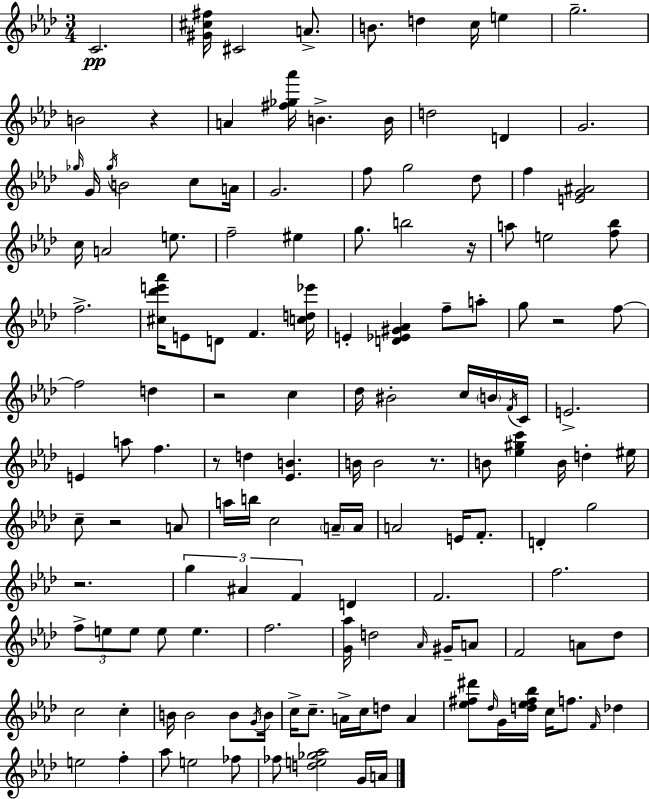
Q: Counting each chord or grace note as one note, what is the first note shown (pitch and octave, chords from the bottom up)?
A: C4